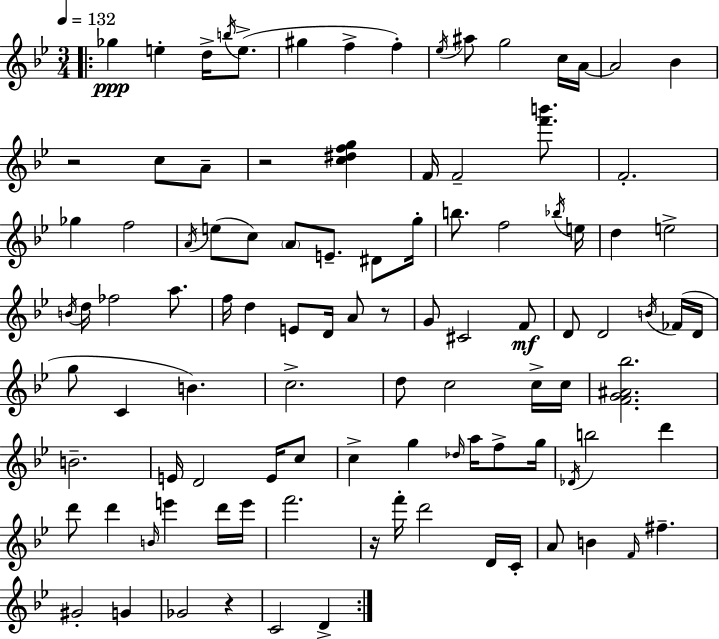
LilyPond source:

{
  \clef treble
  \numericTimeSignature
  \time 3/4
  \key bes \major
  \tempo 4 = 132
  \repeat volta 2 { \bar ".|:" ges''4\ppp e''4-. d''16-> \acciaccatura { b''16 }( e''8.-> | gis''4 f''4-> f''4-.) | \acciaccatura { ees''16 } ais''8 g''2 c''16 a'16~ | a'2 bes'4 | \break r2 c''8 a'8-- | r2 <c'' dis'' f'' g''>4 | f'16 f'2-- <f''' b'''>8. | f'2.-. | \break ges''4 f''2 | \acciaccatura { a'16 }( e''8 c''8) \parenthesize a'8 e'8.-- dis'8 g''16-. | b''8. f''2 \acciaccatura { bes''16 } e''16 | d''4 e''2-> | \break \acciaccatura { b'16 } d''16 fes''2 a''8. | f''16 d''4 e'8 d'16 a'8 r8 | g'8 cis'2 f'8\mf | d'8 d'2 \acciaccatura { b'16 }( fes'16 d'16 | \break g''8 c'4 b'4.) | c''2.-> | d''8 c''2 c''16-> c''16 | <f' g' ais' bes''>2. | \break b'2.-- | e'16 d'2 e'16 c''8 | c''4-> g''4 \grace { des''16 } a''16 f''8-> g''16 | \acciaccatura { des'16 } b''2 d'''4 | \break d'''8 d'''4 \grace { b'16 } e'''4 d'''16 e'''16 | f'''2. | r16 f'''16-. d'''2 d'16 c'16-. | a'8 b'4 \grace { f'16 } fis''4.-- | \break gis'2-. g'4 | ges'2 r4 | c'2 d'4-> | }
}